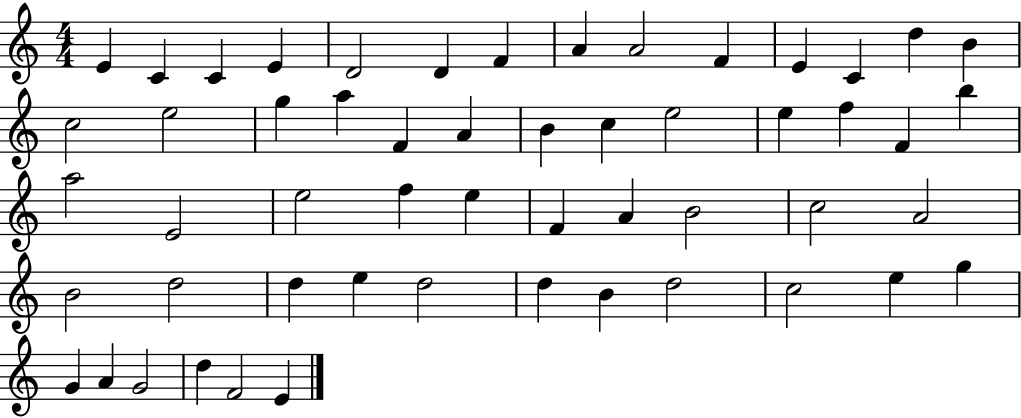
E4/q C4/q C4/q E4/q D4/h D4/q F4/q A4/q A4/h F4/q E4/q C4/q D5/q B4/q C5/h E5/h G5/q A5/q F4/q A4/q B4/q C5/q E5/h E5/q F5/q F4/q B5/q A5/h E4/h E5/h F5/q E5/q F4/q A4/q B4/h C5/h A4/h B4/h D5/h D5/q E5/q D5/h D5/q B4/q D5/h C5/h E5/q G5/q G4/q A4/q G4/h D5/q F4/h E4/q